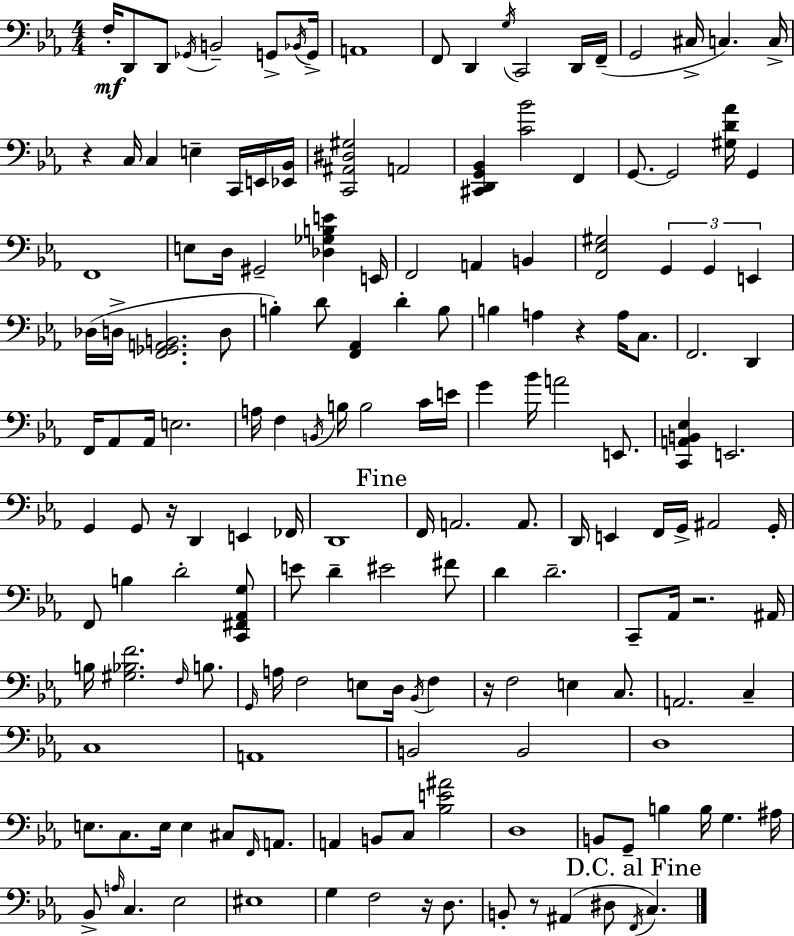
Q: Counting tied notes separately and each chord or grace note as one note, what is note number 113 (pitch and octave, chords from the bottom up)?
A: A3